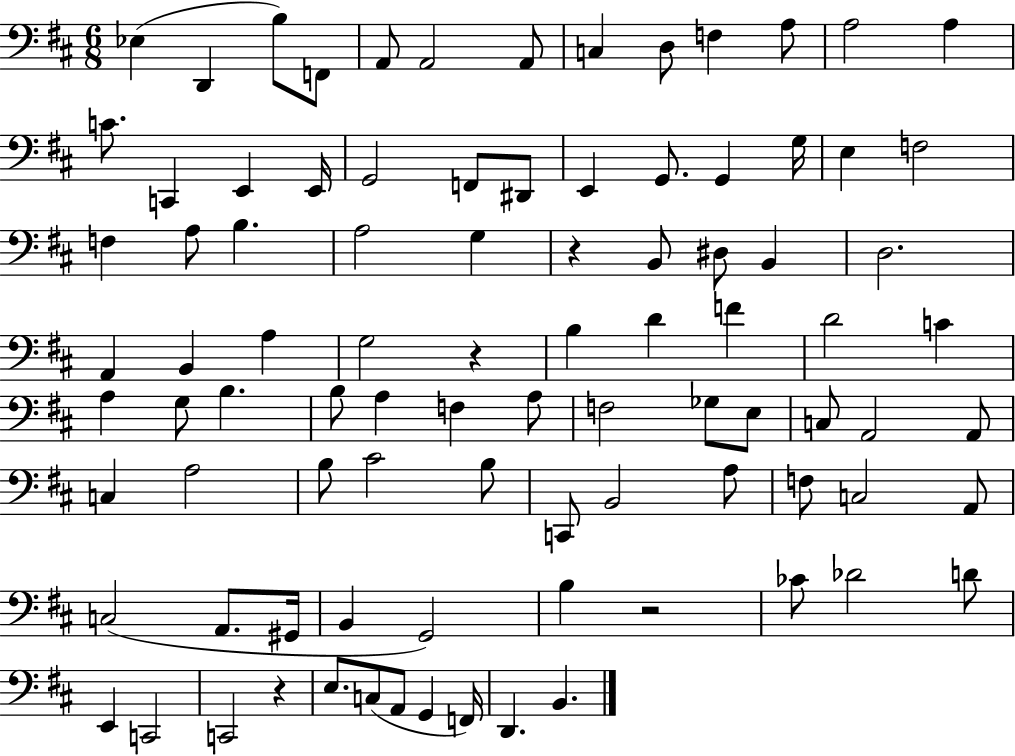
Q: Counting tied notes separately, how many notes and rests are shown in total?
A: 91